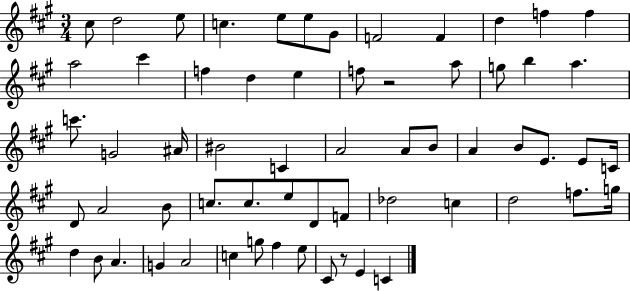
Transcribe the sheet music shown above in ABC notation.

X:1
T:
M:3/4
L:1/8
K:A
c d4 e | =c3 e e G | =F4 =F2 | d2 =f2 =f2 |
a4 c'2 | =f2 d2 e2 | =f z4 a | =g b2 a3 |
=c'3/2 =G4 ^A/2 | ^B4 =C2 | A4 A B | A2 B E3/2 E =C/2 |
D A4 B | =c3/2 =c3/2 e D =F | _d4 =c2 | d4 =f3/2 =g/2 |
d2 B A3 | =G2 A4 | =c2 =g f2 e | C z E2 =C2 |]